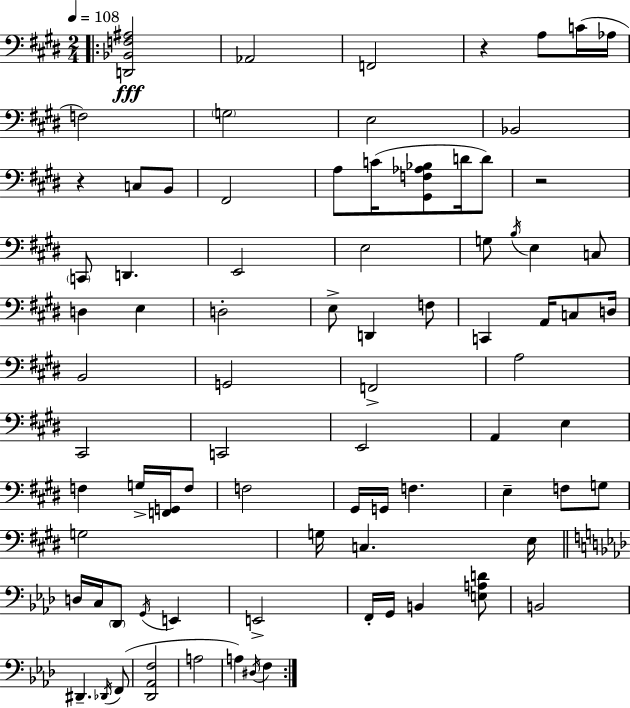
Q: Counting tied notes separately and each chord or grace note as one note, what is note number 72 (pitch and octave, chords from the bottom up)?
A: D#2